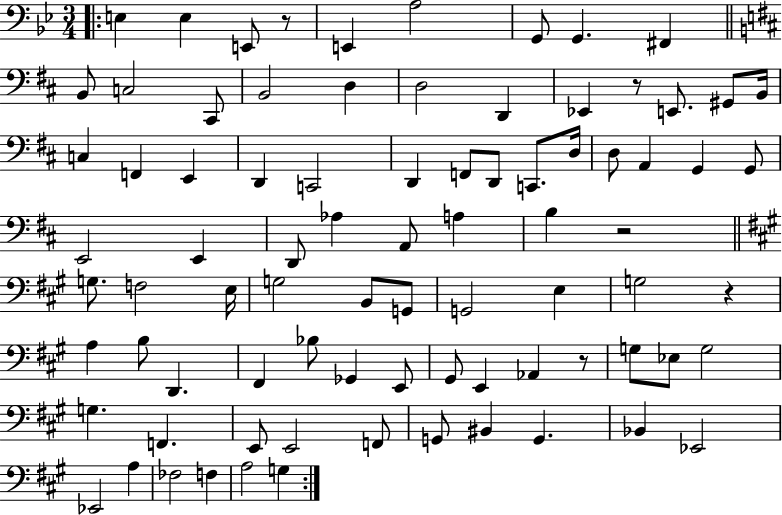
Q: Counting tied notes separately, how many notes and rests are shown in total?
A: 83